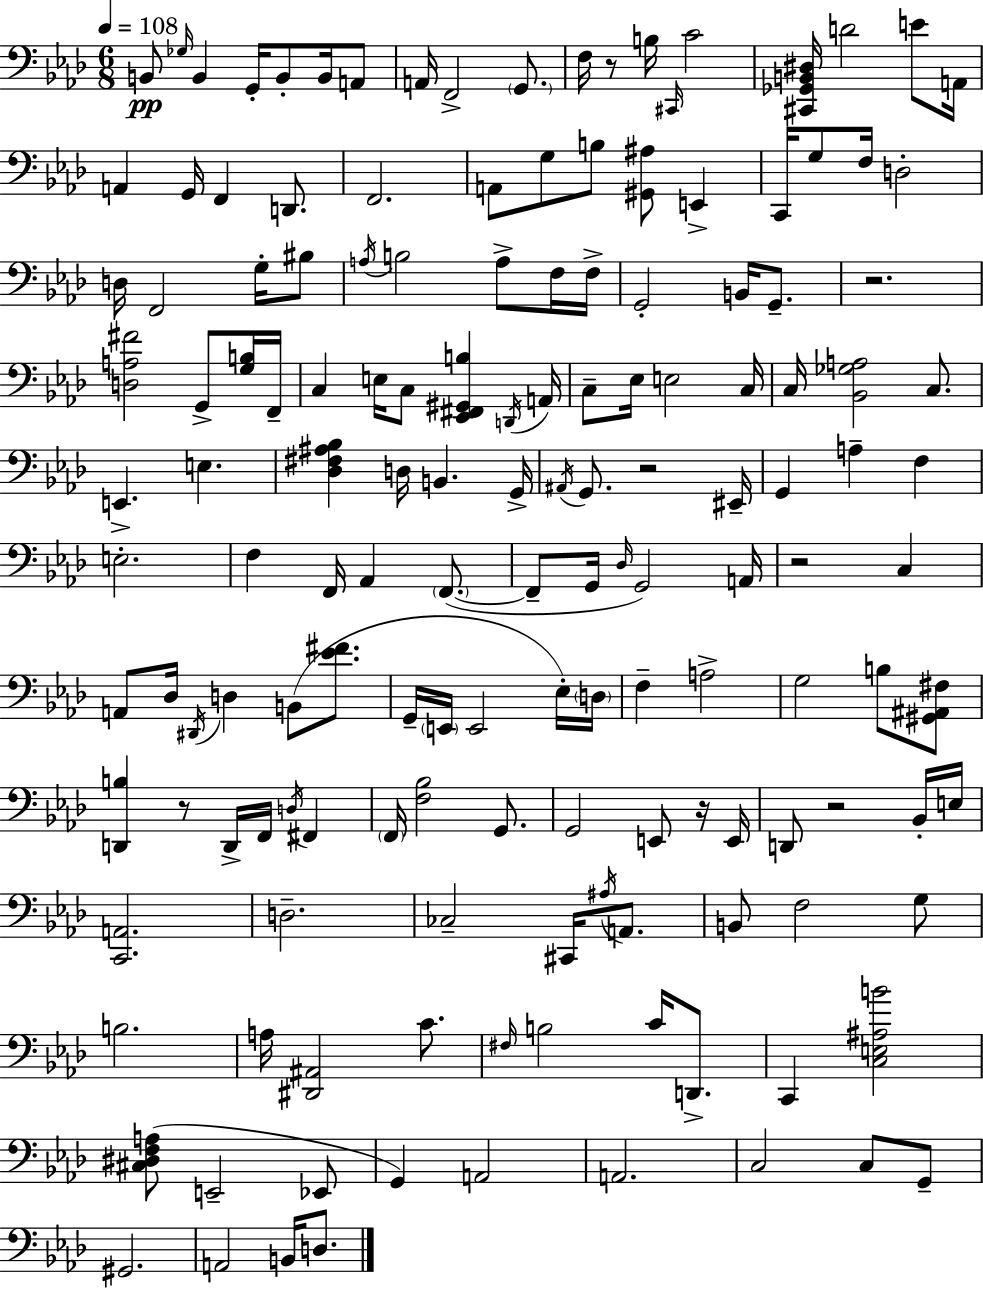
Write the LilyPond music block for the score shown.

{
  \clef bass
  \numericTimeSignature
  \time 6/8
  \key f \minor
  \tempo 4 = 108
  b,8\pp \grace { ges16 } b,4 g,16-. b,8-. b,16 a,8 | a,16 f,2-> \parenthesize g,8. | f16 r8 b16 \grace { cis,16 } c'2 | <cis, ges, b, dis>16 d'2 e'8 a,16 | \break a,4 g,16 f,4 d,8. | f,2. | a,8 g8 b8 <gis, ais>8 e,4-> | c,16 g8 f16 d2-. | \break d16 f,2 g16-. bis8 | \acciaccatura { a16 } b2 a8-> f16 f16-> | g,2-. b,16 g,8.-- | r2. | \break <d a fis'>2 g,8-> <g b>16 f,16-- | c4 e16 c8 <ees, fis, gis, b>4 \acciaccatura { d,16 } a,16 | c8-- ees16 e2 c16 | c16 <bes, ges a>2 c8. | \break e,4.-> e4. | <des fis ais bes>4 d16 b,4. g,16-> | \acciaccatura { ais,16 } g,8. r2 eis,16-- | g,4 a4-- f4 | \break e2.-. | f4 f,16 aes,4 \parenthesize f,8.~( | f,8-- g,16 \grace { des16 } g,2) a,16 | r2 c4 | \break a,8 des16 \acciaccatura { dis,16 } d4 b,8( <ees' fis'>8. | g,16-- \parenthesize e,16 e,2 ees16-.) \parenthesize d16 | f4-- a2-> | g2 b8 <gis, ais, fis>8 | \break <d, b>4 r8 d,16-> f,16 \acciaccatura { d16 } fis,4 | \parenthesize f,16 <f bes>2 g,8. | g,2 e,8 r16 e,16 | d,8 r2 bes,16-. e16 | \break <c, a,>2. | d2.-- | ces2-- cis,16 \acciaccatura { ais16 } a,8. | b,8 f2 g8 | \break b2. | a16 <dis, ais,>2 c'8. | \grace { fis16 } b2 c'16 d,8.-> | c,4 <c e ais b'>2 | \break <cis dis f a>8( e,2-- ees,8 | g,4) a,2 | a,2. | c2 c8 g,8-- | \break gis,2. | a,2 b,16 d8. | \bar "|."
}